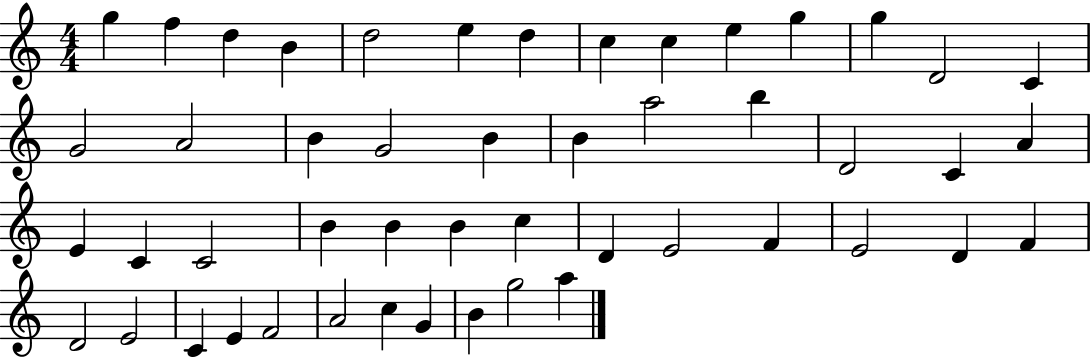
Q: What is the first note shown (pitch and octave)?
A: G5